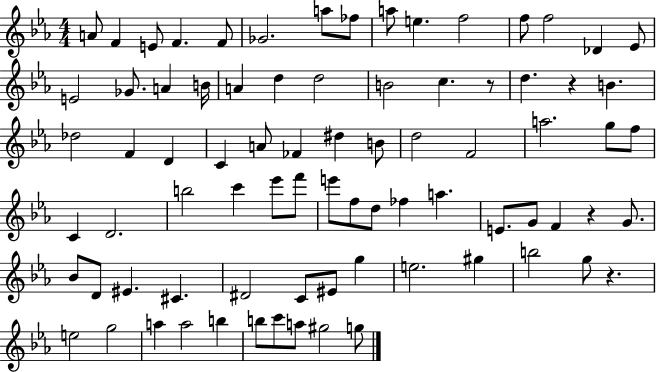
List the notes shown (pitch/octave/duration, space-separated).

A4/e F4/q E4/e F4/q. F4/e Gb4/h. A5/e Fb5/e A5/e E5/q. F5/h F5/e F5/h Db4/q Eb4/e E4/h Gb4/e. A4/q B4/s A4/q D5/q D5/h B4/h C5/q. R/e D5/q. R/q B4/q. Db5/h F4/q D4/q C4/q A4/e Fb4/q D#5/q B4/e D5/h F4/h A5/h. G5/e F5/e C4/q D4/h. B5/h C6/q Eb6/e F6/e E6/e F5/e D5/e Fb5/q A5/q. E4/e. G4/e F4/q R/q G4/e. Bb4/e D4/e E#4/q. C#4/q. D#4/h C4/e E#4/e G5/q E5/h. G#5/q B5/h G5/e R/q. E5/h G5/h A5/q A5/h B5/q B5/e C6/e A5/e G#5/h G5/e